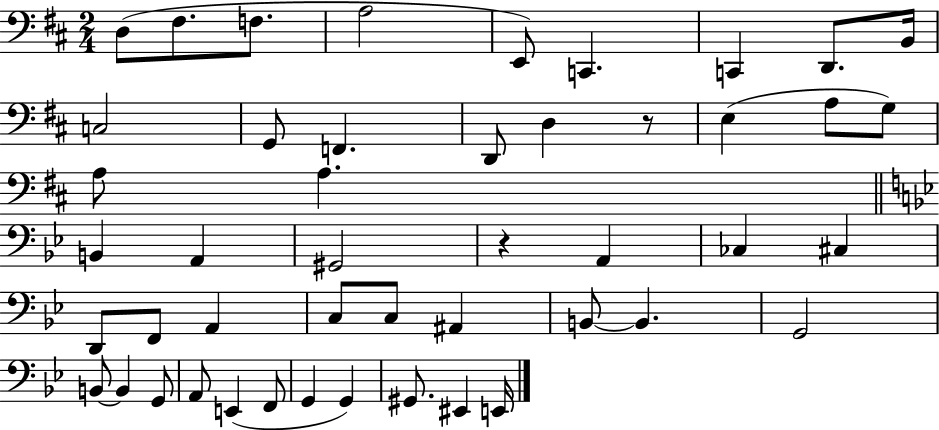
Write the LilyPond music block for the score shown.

{
  \clef bass
  \numericTimeSignature
  \time 2/4
  \key d \major
  d8( fis8. f8. | a2 | e,8) c,4. | c,4 d,8. b,16 | \break c2 | g,8 f,4. | d,8 d4 r8 | e4( a8 g8) | \break a8 a4. | \bar "||" \break \key g \minor b,4 a,4 | gis,2 | r4 a,4 | ces4 cis4 | \break d,8 f,8 a,4 | c8 c8 ais,4 | b,8~ b,4. | g,2 | \break b,8~ b,4 g,8 | a,8 e,4( f,8 | g,4 g,4) | gis,8. eis,4 e,16 | \break \bar "|."
}